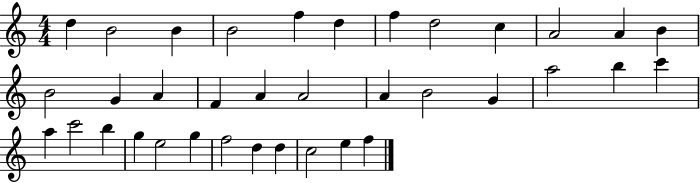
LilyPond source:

{
  \clef treble
  \numericTimeSignature
  \time 4/4
  \key c \major
  d''4 b'2 b'4 | b'2 f''4 d''4 | f''4 d''2 c''4 | a'2 a'4 b'4 | \break b'2 g'4 a'4 | f'4 a'4 a'2 | a'4 b'2 g'4 | a''2 b''4 c'''4 | \break a''4 c'''2 b''4 | g''4 e''2 g''4 | f''2 d''4 d''4 | c''2 e''4 f''4 | \break \bar "|."
}